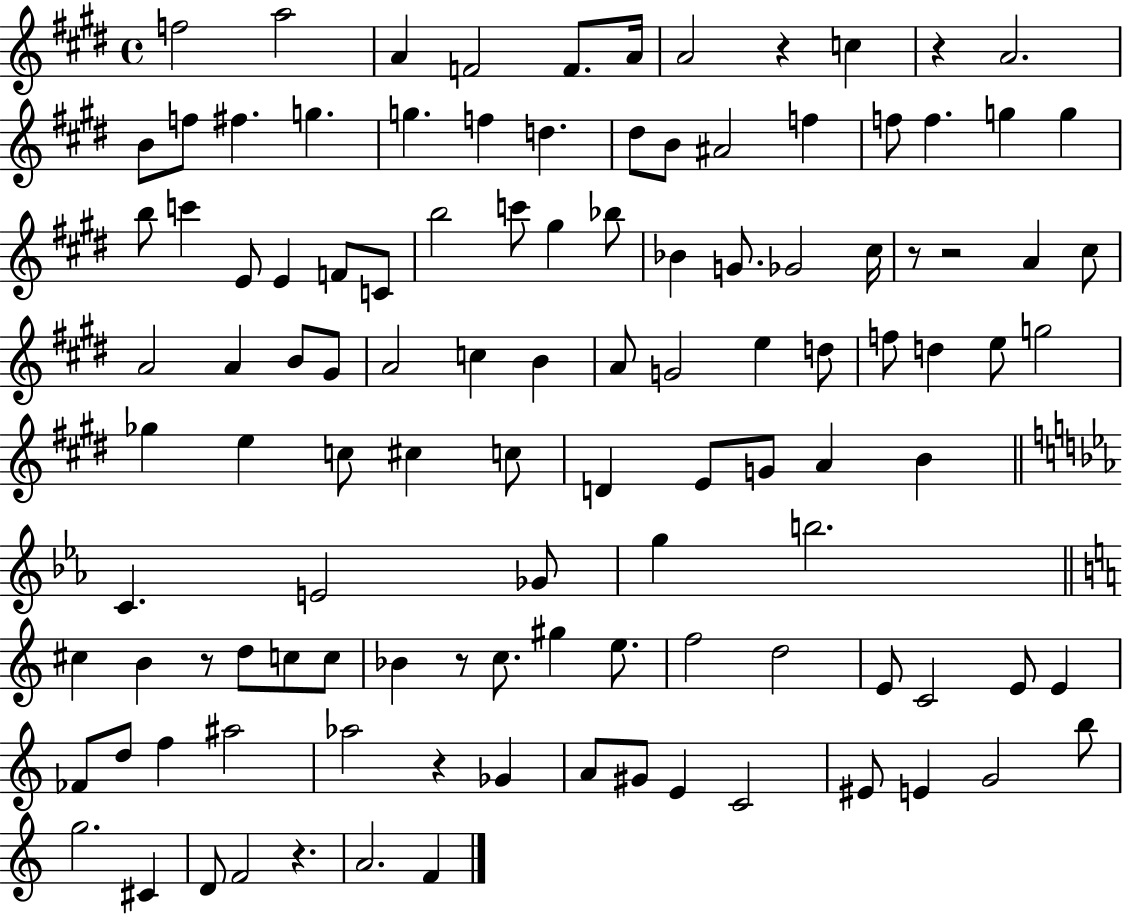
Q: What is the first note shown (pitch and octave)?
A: F5